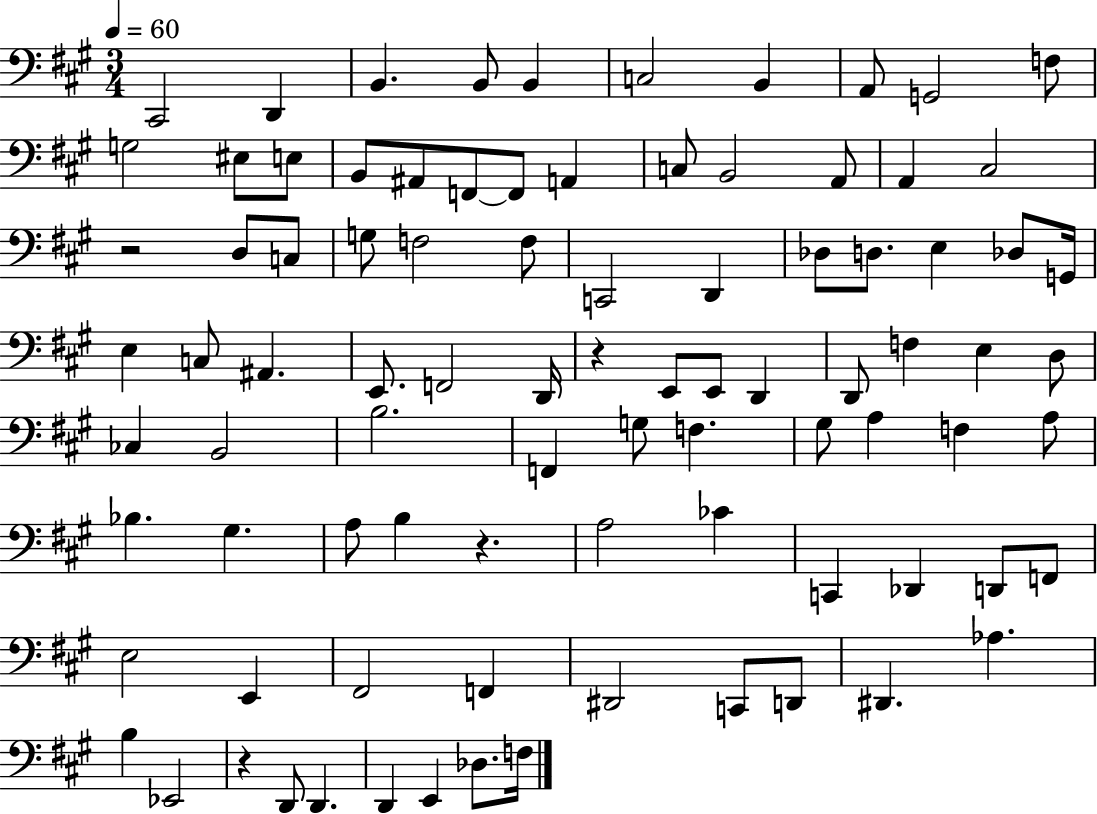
X:1
T:
M:3/4
L:1/8
Q:1/4=60
K:A clef=bass
C,,4 D,,2 | B,,3 B,, B,,2 | =C,4 B,,2 | A,, =G,,4 =F, |
=G,4 ^E, =E, | B,, ^A,, =F,,- =F,, =A,,2 | =C, B,,4 A,, | A,,2 C,4 |
z4 D, =C, | =G, =F,4 =F, | =C,,4 D,,2 | _D, =D,3/2 E,2 _D, =G,,/2 |
E,2 =C, ^A,,3 | E,,3/2 =F,,4 D,,/2 | z2 E,, E,, D,,2 | D,, =F,2 E,2 D, |
_C,2 B,,4 | B,6 | =F,,2 =G, =F,3 | G, A,2 =F,2 A, |
_B,3 G,3 | A, B,2 z3 | A,4 _C2 | =C,,2 _D,,2 =D,, =F,, |
E,4 E,,2 | F,,4 =F,,2 | ^D,,4 =C,, =D,, | ^D,,3 _A,3 |
B,2 _E,,4 | z2 D,, D,,3 | D,,2 E,,2 _D,3/2 =F,/2 |]